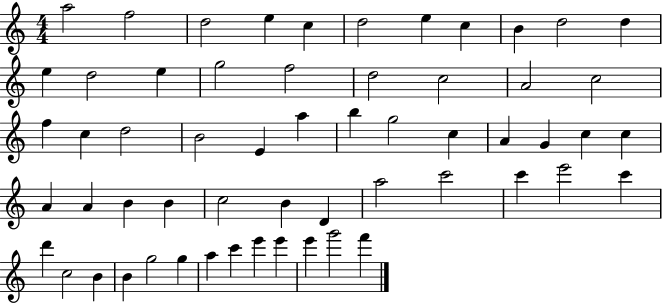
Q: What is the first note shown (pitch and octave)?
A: A5